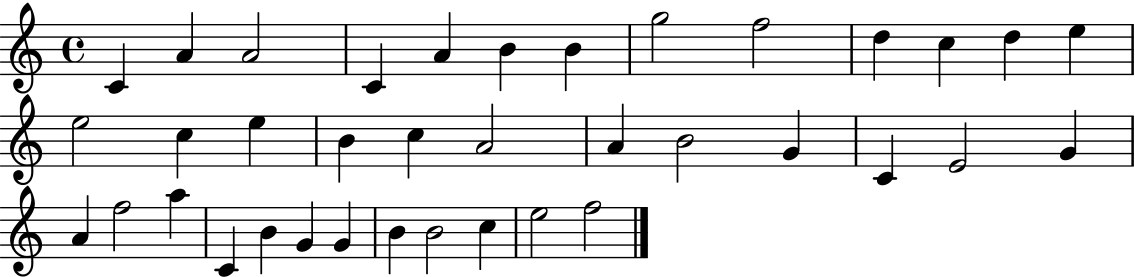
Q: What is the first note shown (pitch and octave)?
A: C4